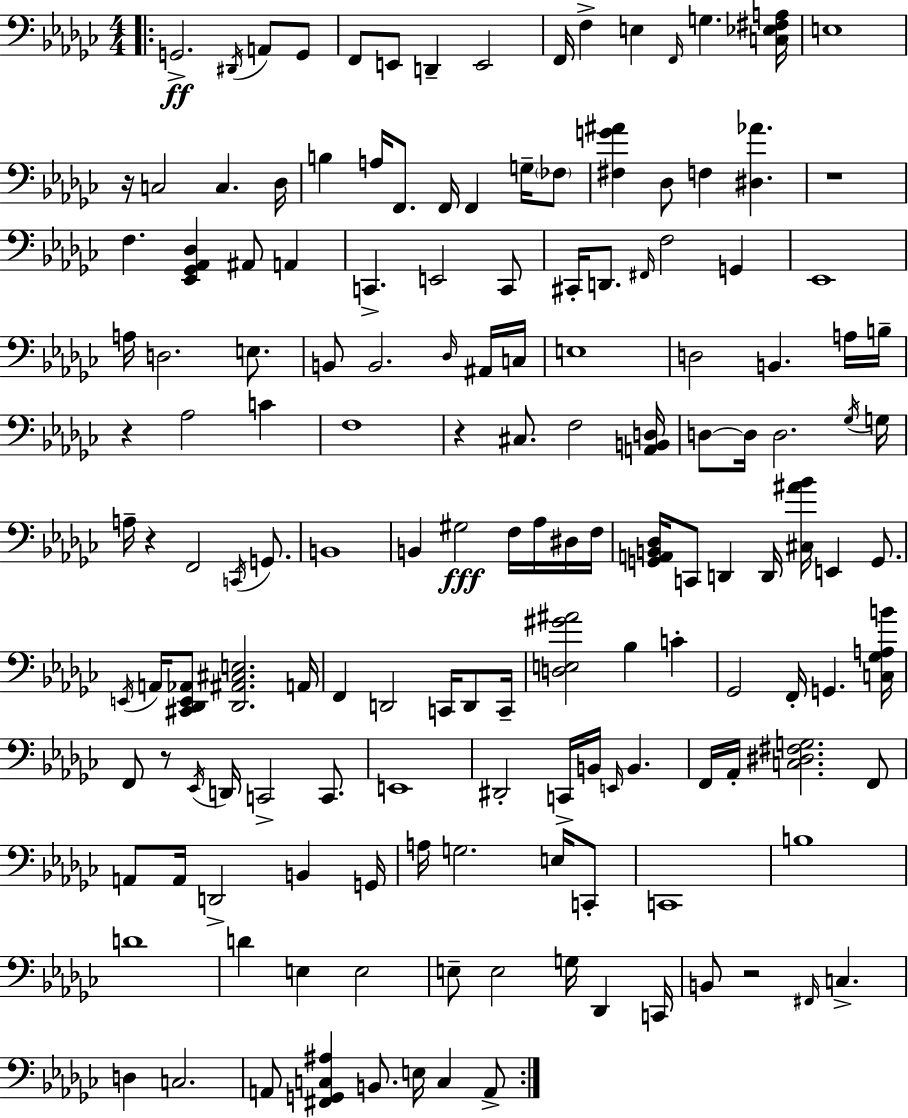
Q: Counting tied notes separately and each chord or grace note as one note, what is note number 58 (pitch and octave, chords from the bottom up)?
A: F3